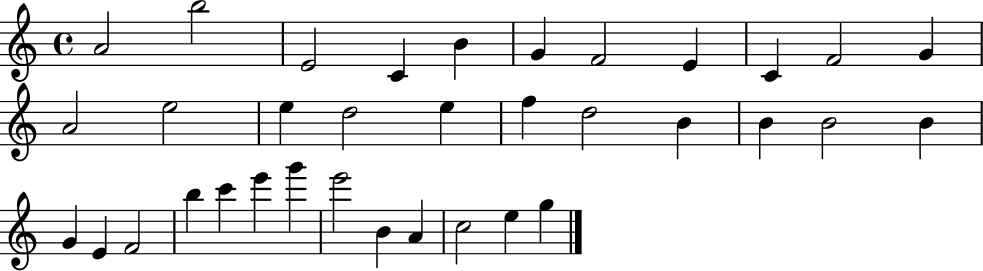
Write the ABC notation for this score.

X:1
T:
M:C
L:1/8
K:C
A4 b4 | E4 C2 B2 | G2 F4 E2 | C2 F4 G2 |
A4 e4 | e2 d4 e2 | f2 d4 B2 | B2 B4 B2 |
G2 E2 F4 | b2 c'2 e'2 g'2 | e'4 B2 A2 | c4 e2 g2 |]